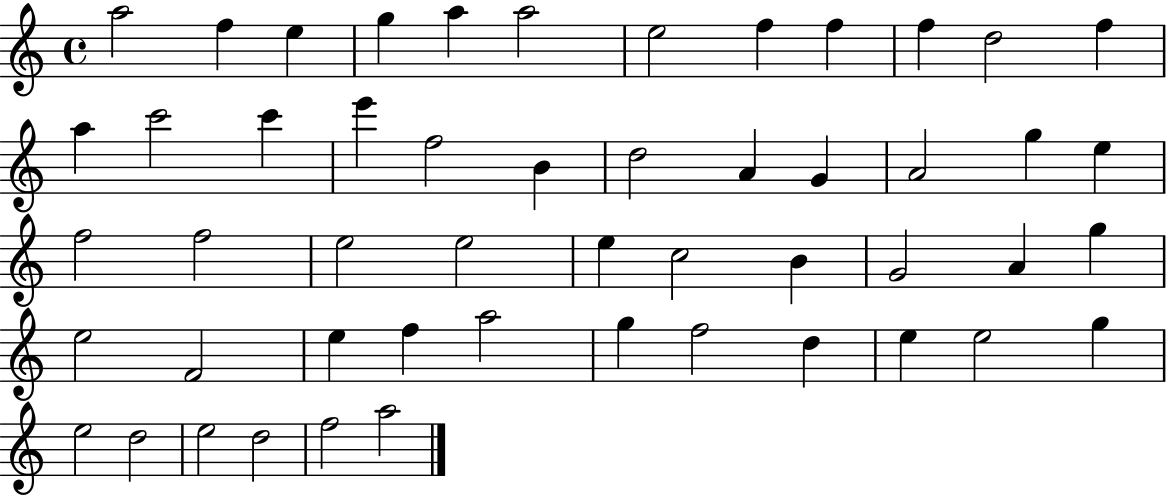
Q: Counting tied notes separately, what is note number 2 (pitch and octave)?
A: F5